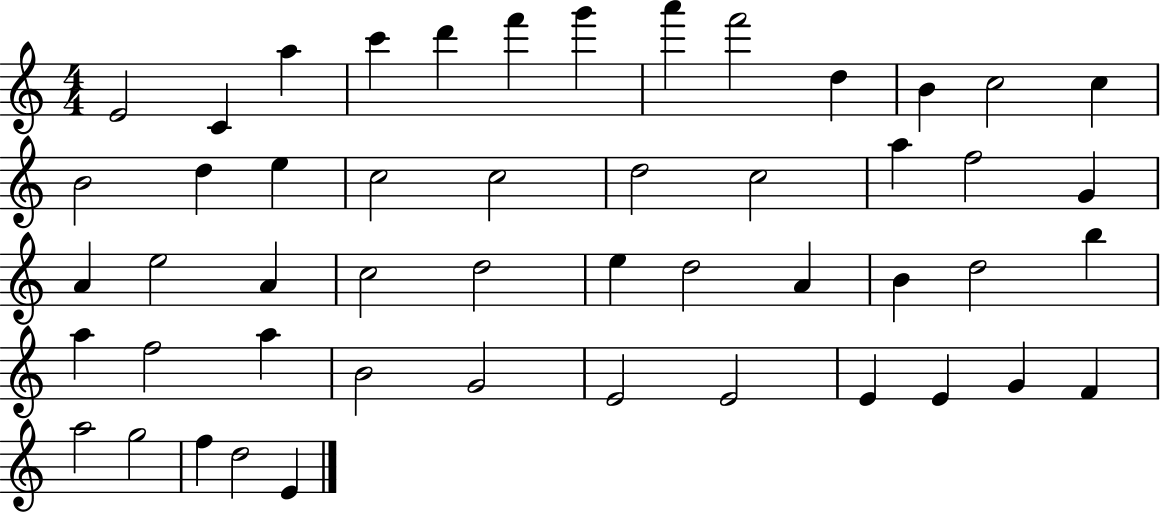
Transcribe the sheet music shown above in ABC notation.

X:1
T:
M:4/4
L:1/8
K:C
E4 C2 a2 | c'2 d'2 f'2 g'2 | a'2 f'4 d2 | B2 c4 c2 |
B4 d2 e2 | c4 c4 | d4 c4 | a2 f4 G2 |
A2 e4 A2 | c4 d4 | e2 d4 A2 | B2 d4 b2 |
a2 f4 a2 | B4 G4 | E4 E4 | E2 E2 G2 F2 |
a4 g4 | f2 d4 E2 |]